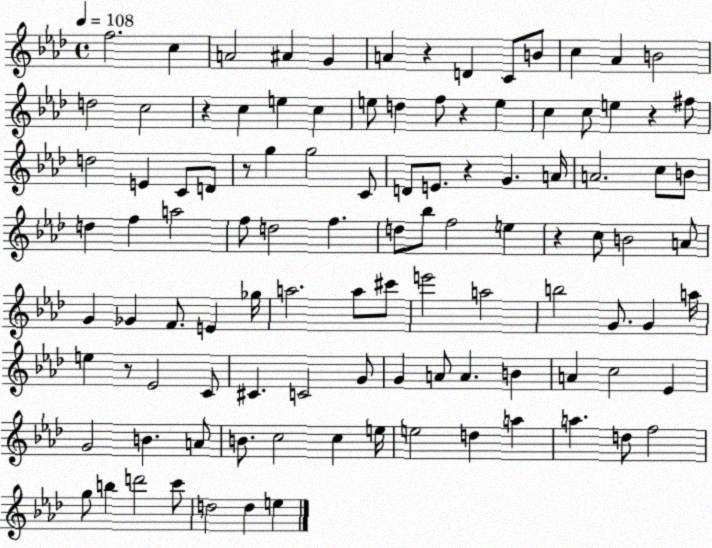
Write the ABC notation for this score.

X:1
T:
M:C
L:1/8
Q:1/4=108
K:Ab
f6 c2 | =A4 ^A2 G2 | =A2 z2 =D2 C =B | c2 A2 =B4 |
=d4 c4 | z2 c2 =e2 c2 | =e =d2 f z2 =e2 | c2 c =e2 z2 ^f |
=d4 =E2 C =D | z g2 g4 C | =D =E3/2 z2 G3 =A/2 | =A6 c =B |
=d2 f2 =a4 | f =d4 f3 | =d b f4 =e2 | z2 c =B4 =A |
G2 _G2 F3/2 =E2 _g/2 | =a6 =a ^c' | =e'4 =a4 | =b4 G3/2 G2 =a/2 |
=e2 z _E4 C | ^C3 =C4 G | G2 =A =A3 =B2 | =A2 c4 E2 |
G4 =B3 =A | =B3/2 c4 c2 =e/2 | =e4 =d2 =a2 | =a3 =d f4 |
g =b2 =d'4 c' | =d4 =d2 =e2 |]